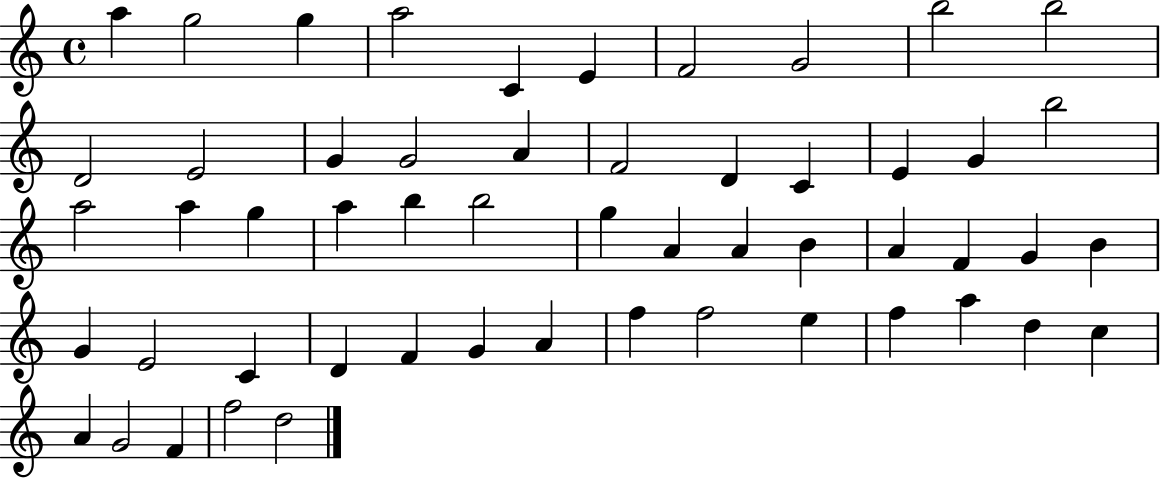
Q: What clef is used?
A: treble